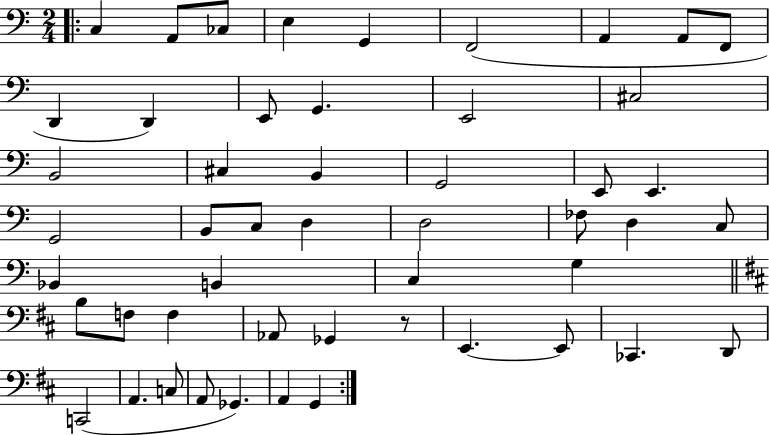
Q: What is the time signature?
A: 2/4